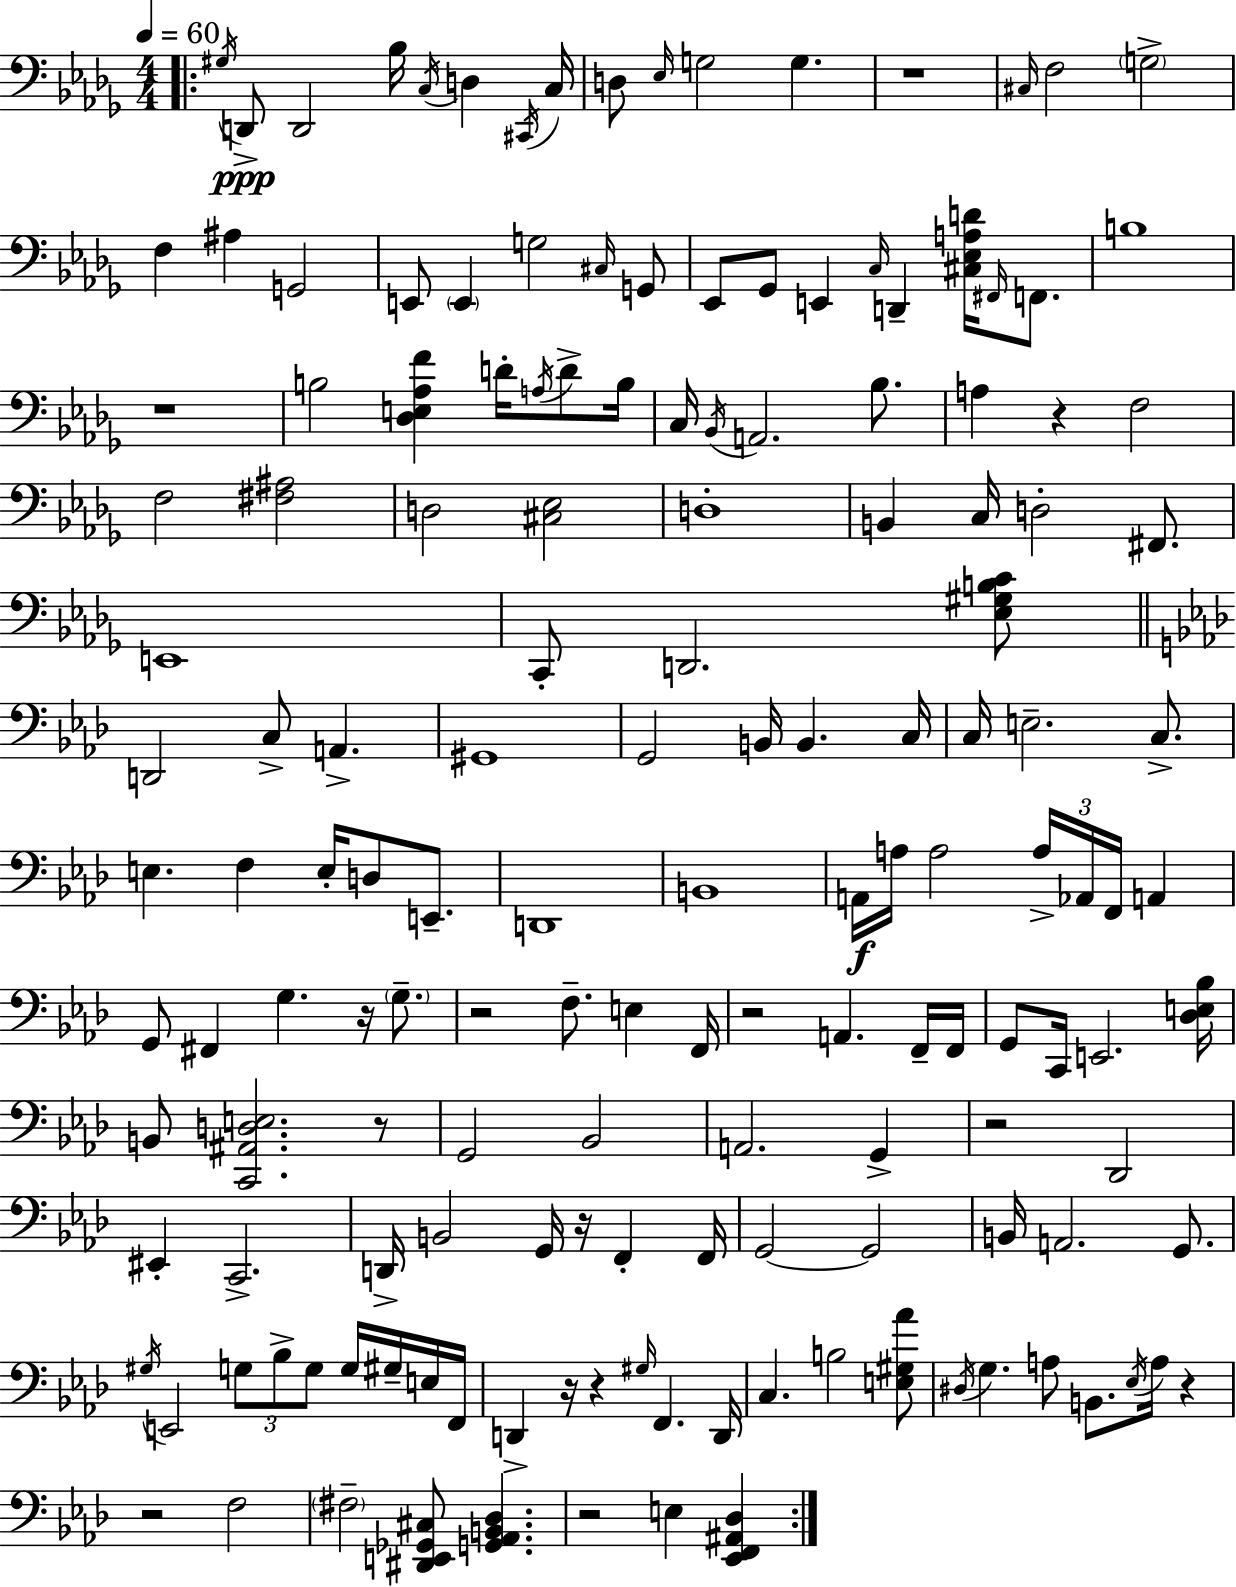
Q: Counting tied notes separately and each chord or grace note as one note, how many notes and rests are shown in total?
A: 157